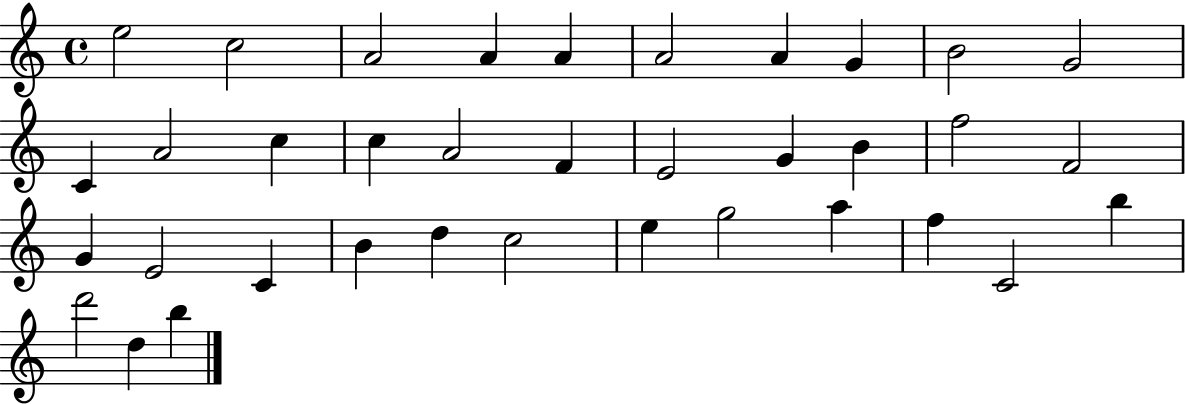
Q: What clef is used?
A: treble